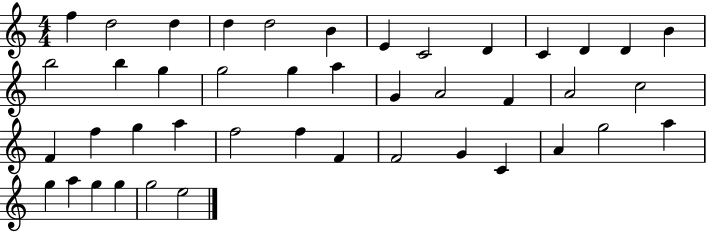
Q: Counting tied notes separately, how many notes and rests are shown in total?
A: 43